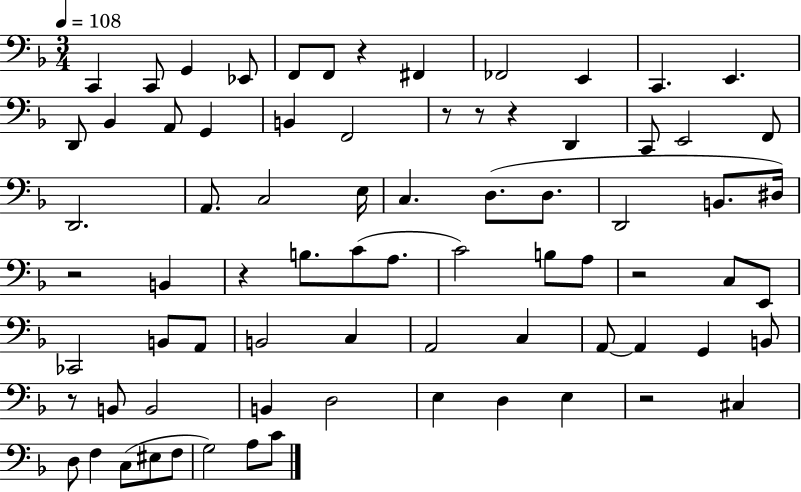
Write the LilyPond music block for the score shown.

{
  \clef bass
  \numericTimeSignature
  \time 3/4
  \key f \major
  \tempo 4 = 108
  c,4 c,8 g,4 ees,8 | f,8 f,8 r4 fis,4 | fes,2 e,4 | c,4. e,4. | \break d,8 bes,4 a,8 g,4 | b,4 f,2 | r8 r8 r4 d,4 | c,8 e,2 f,8 | \break d,2. | a,8. c2 e16 | c4. d8.( d8. | d,2 b,8. dis16) | \break r2 b,4 | r4 b8. c'8( a8. | c'2) b8 a8 | r2 c8 e,8 | \break ces,2 b,8 a,8 | b,2 c4 | a,2 c4 | a,8~ a,4 g,4 b,8 | \break r8 b,8 b,2 | b,4 d2 | e4 d4 e4 | r2 cis4 | \break d8 f4 c8( eis8 f8 | g2) a8 c'8 | \bar "|."
}